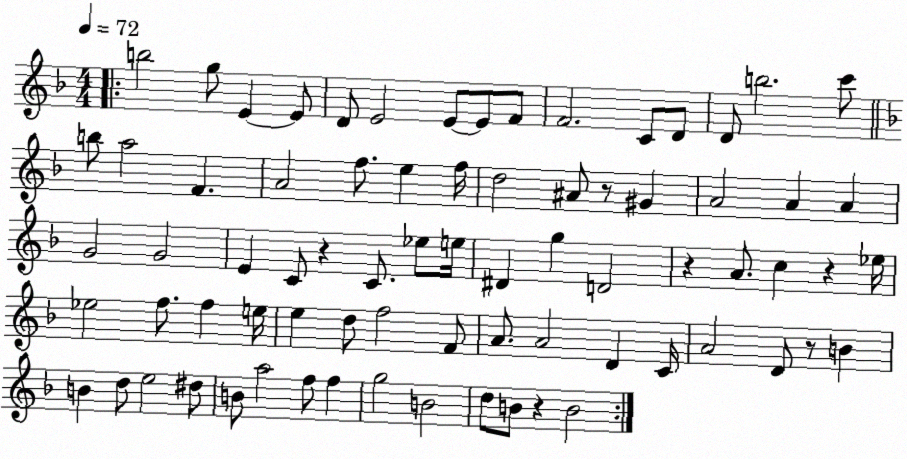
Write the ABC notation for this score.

X:1
T:
M:4/4
L:1/8
Q:1/4=72
K:F
|: =b4 g E2- E | D E4 E- E F | F6 C D | D =b6 c' ||
K:Dm
=b a4 F3 | A4 f3/2 e2 f/2 | d4 ^A z ^G2 | A4 A2 A2 |
G4 G4 | E2 C z2 C3/2 _e =e/2 | ^D2 g2 =D4 | z2 A3/2 c2 z2 _e/2 |
_e4 f3/2 f2 =e/2 | e2 d f4 F | A3/2 A4 D2 C/2 | A4 D z =B2 |
=B2 d e4 ^d | =B a4 f f2 | g4 =B4 | d =B z2 =B4 :|